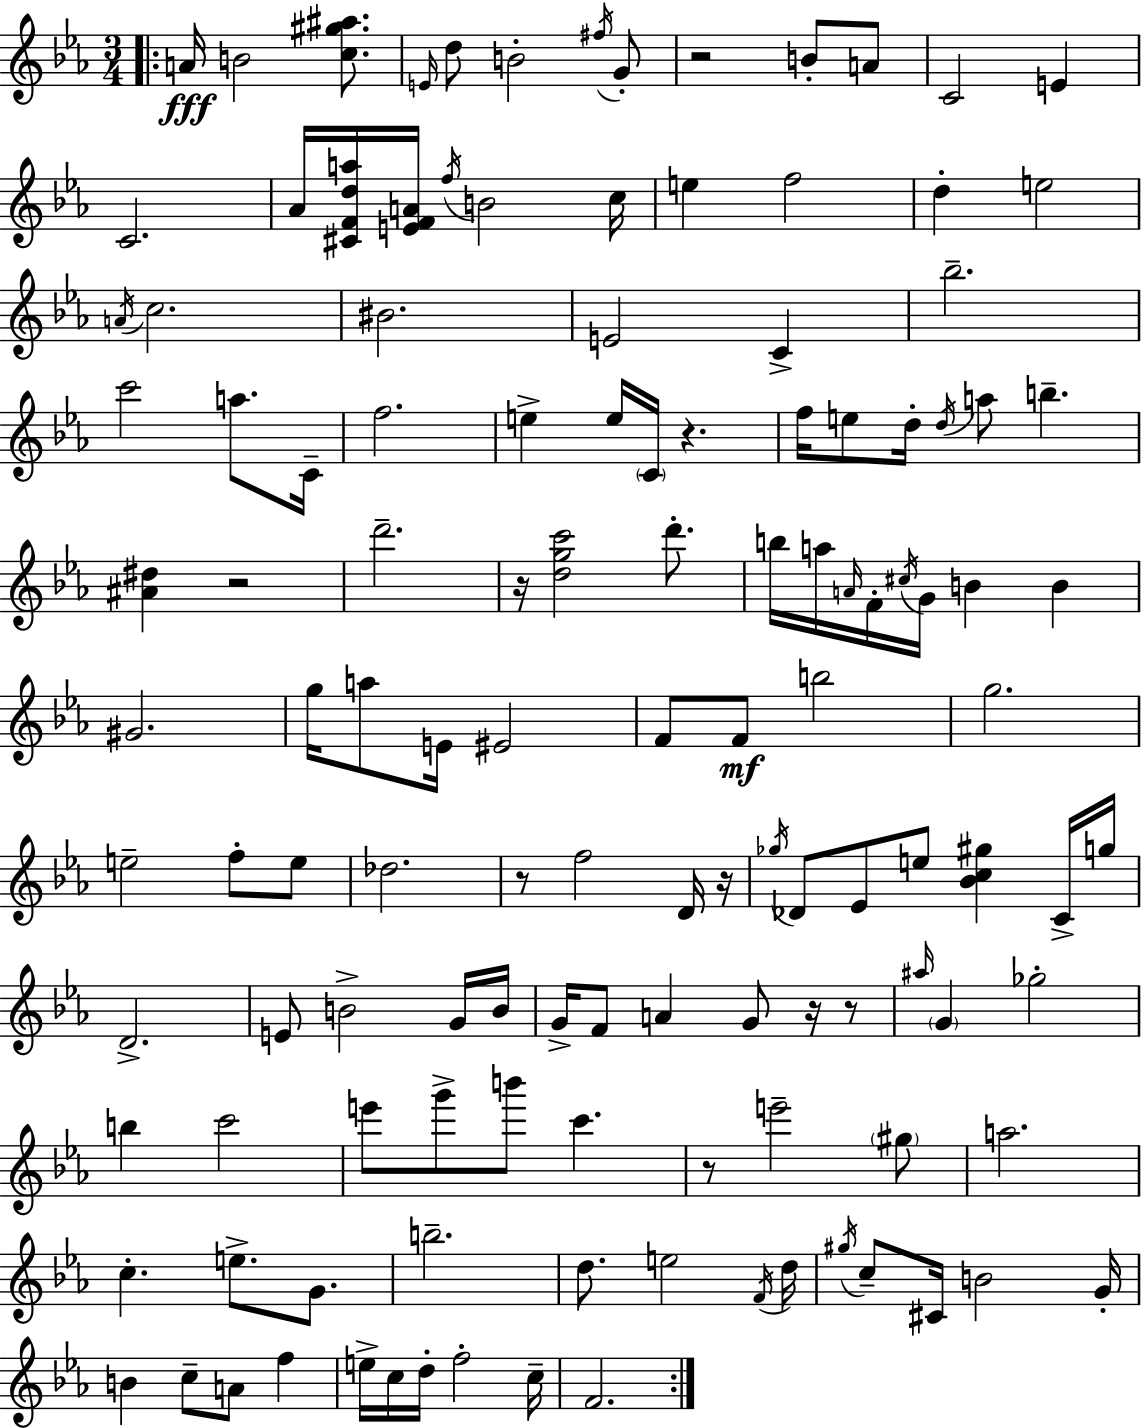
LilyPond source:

{
  \clef treble
  \numericTimeSignature
  \time 3/4
  \key ees \major
  \repeat volta 2 { \bar ".|:" a'16\fff b'2 <c'' gis'' ais''>8. | \grace { e'16 } d''8 b'2-. \acciaccatura { fis''16 } g'8-. | r2 b'8-. a'8 | c'2 e'4 | \break c'2. | aes'16 <cis' f' d'' a''>16 <e' f' a'>16 \acciaccatura { f''16 } b'2 c''16 | e''4 f''2 | d''4-. e''2 | \break \acciaccatura { a'16 } c''2. | bis'2. | e'2 c'4-> | bes''2.-- | \break c'''2 a''8. c'16-- | f''2. | e''4-> e''16 \parenthesize c'16 r4. | f''16 e''8 d''16-. \acciaccatura { d''16 } a''8 b''4.-- | \break <ais' dis''>4 r2 | d'''2.-- | r16 <d'' g'' c'''>2 d'''8.-. | b''16 a''16 \grace { a'16 } f'16-. \acciaccatura { cis''16 } g'16 b'4 b'4 | \break gis'2. | g''16 a''8 e'16 eis'2 | f'8 f'8\mf b''2 | g''2. | \break e''2-- f''8-. e''8 | des''2. | r8 f''2 d'16 r16 | \acciaccatura { ges''16 } des'8 ees'8 e''8 <bes' c'' gis''>4 c'16-> g''16 | \break d'2.-> | e'8 b'2-> g'16 b'16 | g'16-> f'8 a'4 g'8 r16 r8 | \grace { ais''16 } \parenthesize g'4 ges''2-. | \break b''4 c'''2 | e'''8 g'''8-> b'''8 c'''4. | r8 e'''2-- \parenthesize gis''8 | a''2. | \break c''4.-. e''8.-> g'8. | b''2.-- | d''8. e''2 \acciaccatura { f'16 } d''16 | \acciaccatura { gis''16 } c''8-- cis'16 b'2 g'16-. | \break b'4 c''8-- a'8 f''4 | e''16-> c''16 d''16-. f''2-. c''16-- | f'2. | }
}